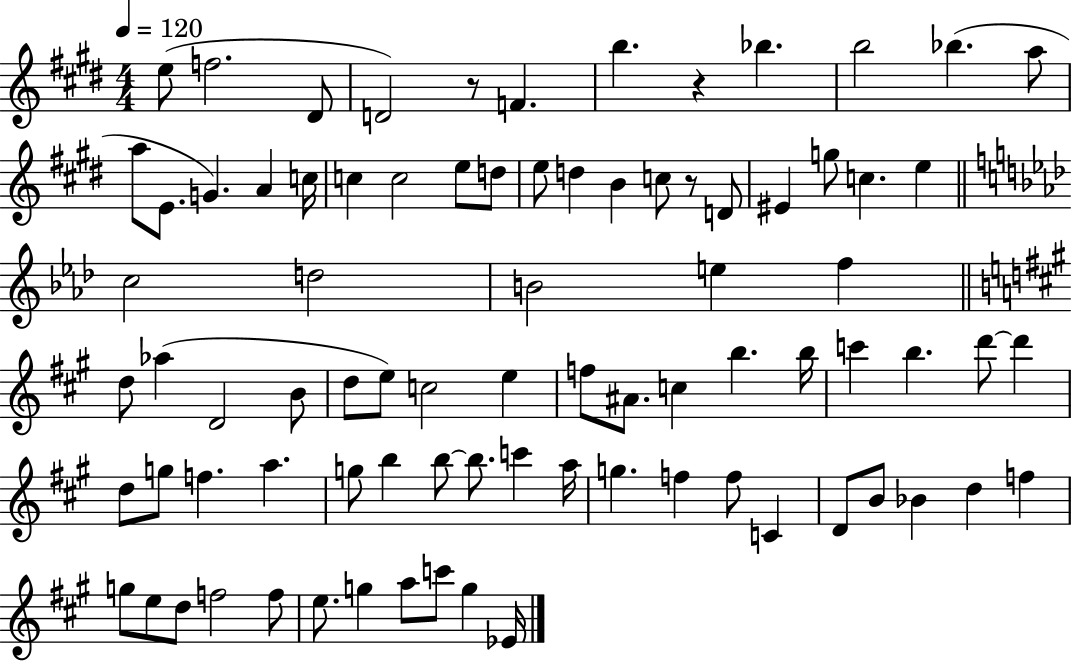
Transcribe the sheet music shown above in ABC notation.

X:1
T:
M:4/4
L:1/8
Q:1/4=120
K:E
(e =f6 D | =D4) z =F3 | b3 z2 _b3 | b4 (_b3 a |
a E3/2 =G3) A2 =c/2 | =c2 =c4 e =d | e =d2 B2 =c z =D | ^E2 =g =c3 =e2 ||
K:Fm
c4 =d4 | =B4 =e2 f2 ||
K:A
d (_a2 D4 B | d e) =c4 e2 | =f ^A3/2 =c2 b3 b/2 | =c'2 b3 d'- d'2 |
d =g =f3 a3 | =g b2 b- b3/2 =c'2 a/2 | =g3 =f2 =f =C2 | D B _B2 d2 =f2 |
=g e d =f4 =f | e3/2 =g2 a =c' =g2 _E/2 |]